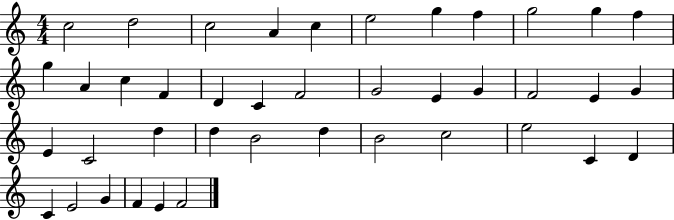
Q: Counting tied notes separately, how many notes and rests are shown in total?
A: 41